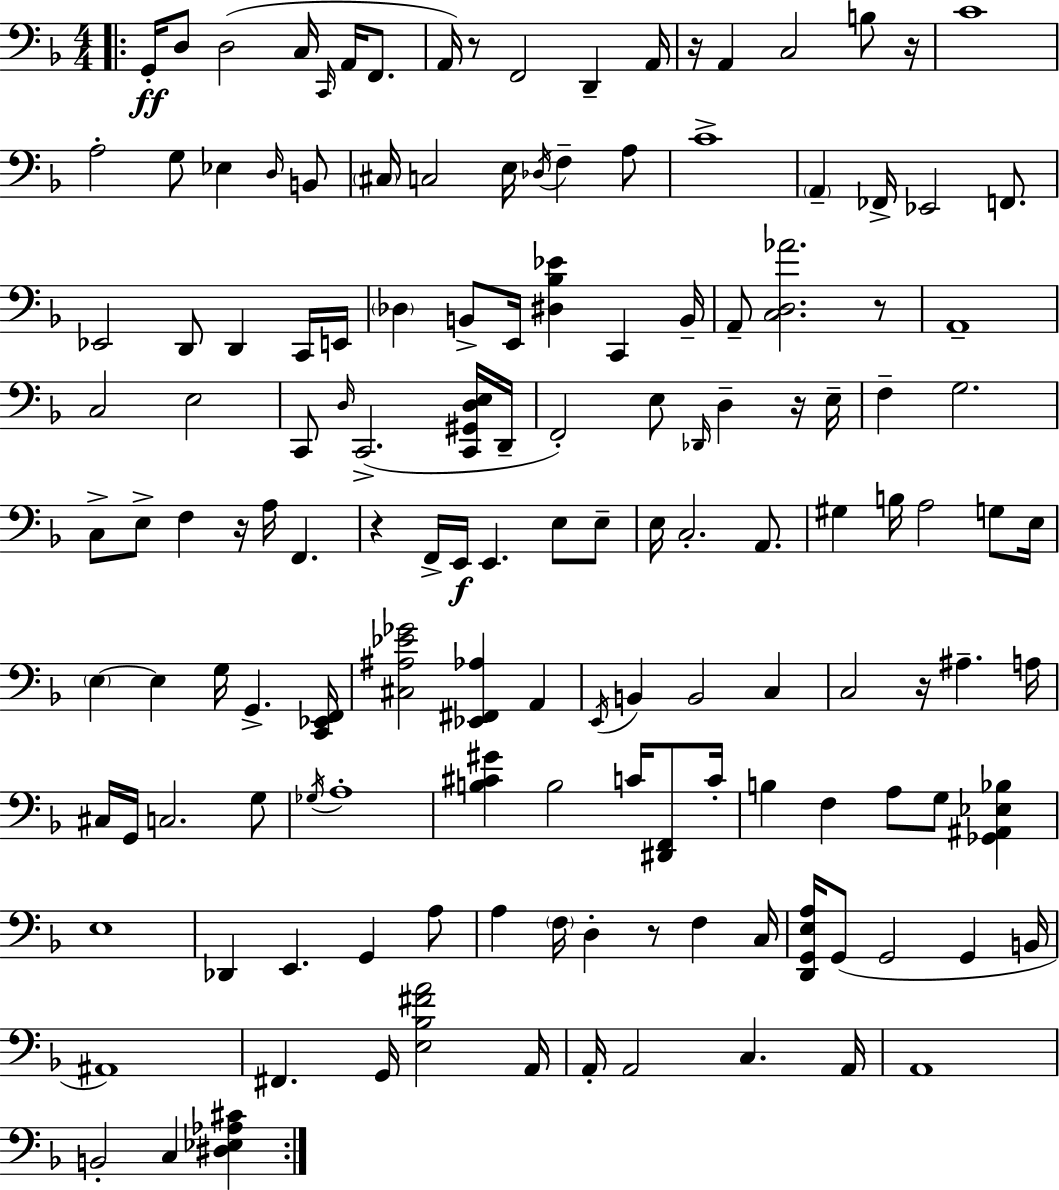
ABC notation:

X:1
T:
M:4/4
L:1/8
K:Dm clef=bass
|: !ff!.G,,/2 D, (D,4 C,/2 {C,,/2} A,,/2 F,,3/2 | A,,/2) z F,,4 !tenuto!D,,2 A,,/2 | z/2 A,,2 C,4 =B, z/2 | C8 |
.A,4 G, _E,2 {D,/2} =B,, | ^C,/2 =C,4 E,/2 {/_D,/2} !tenuto!F,2 A, | !accent!C8 | !tenuto!A,,2 !accent!_F,,/2 _E,,4 =F,,3/2 |
_E,,4 D,, D,,2 C,,/2 =E,,/2 | _D,2 !accent!=B,, E,,/2 [^D,_B,_E]2 C,,2 !tenuto!=B,,/2 | !tenuto!A,, [C,D,_A]6 z | !tenuto!A,,8 |
C,4 E,4 | C,, {D,/2} (!accent!C,,6 [C,,^G,,D,E,]/2 !tenuto!D,,/2 | .F,,4) E, {_D,,/2} !tenuto!=D,2 z/2 !tenuto!E,/2 | !tenuto!F,2 G,6 |
!accent!C, !accent!E, F,2 z/2 A,/2 F,,3 | z2 !accent!F,,/2 !f!E,,/2 E,,3 E, !tenuto!E, | E,/2 .C,6 A,,3/2 | ^G,2 =B,/2 A,4 =G, E,/2 |
E,2- E,2 G,/2 !accent!G,,3 [C,,_E,,F,,]/2 | [^C,^A,_E_G]4 [_E,,^F,,_A,]2 =A,,2 | {/E,,/2} =B,,2 =B,,4 C,2 | C,4 z/2 !tenuto!^A,3 =A,/2 |
^C,/2 G,,/2 =C,6 G, | {/_G,/2} .A,8 | [=B,^C^G]2 =B,4 =C/2 [^D,,F,,] .=C/2 | =B,2 F,2 A, G, [_G,,^A,,_E,_B,]2 |
E,8 | _D,,2 E,,3 G,,2 A, | A,2 F,/2 .D,2 z F,2 C,/2 | [D,,G,,E,A,]/2 (G,, G,,4 G,,2 =B,,/2 |
^A,,8) | ^F,,3 G,,/2 [E,B,^FA]4 A,,/2 | .A,,/2 A,,4 C,3 A,,/2 | A,,8 |
.=B,,4 C,2 [^D,_E,_A,^C]2 :|